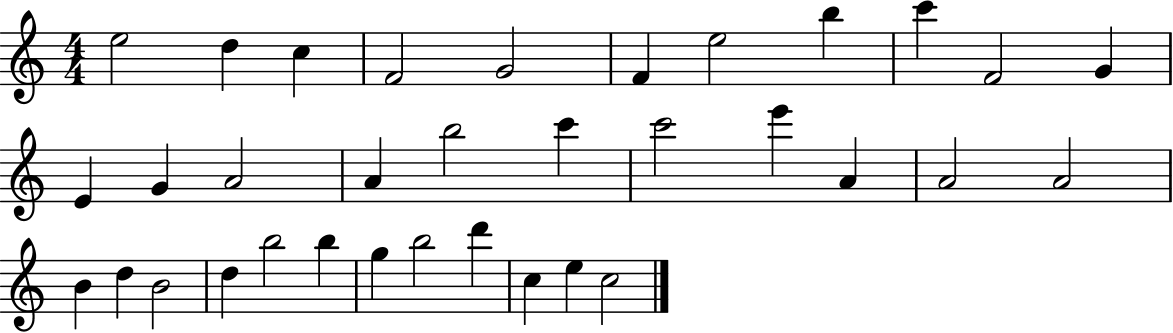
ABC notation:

X:1
T:
M:4/4
L:1/8
K:C
e4 d2 c2 | F4 G4 | F2 e4 b2 | c'2 F4 G2 |
E2 G2 A4 | A2 b4 c'2 | c'4 e'2 A2 | A4 A4 |
B2 d2 B4 | d2 b4 b2 | g2 b4 d'2 | c2 e2 c4 |]